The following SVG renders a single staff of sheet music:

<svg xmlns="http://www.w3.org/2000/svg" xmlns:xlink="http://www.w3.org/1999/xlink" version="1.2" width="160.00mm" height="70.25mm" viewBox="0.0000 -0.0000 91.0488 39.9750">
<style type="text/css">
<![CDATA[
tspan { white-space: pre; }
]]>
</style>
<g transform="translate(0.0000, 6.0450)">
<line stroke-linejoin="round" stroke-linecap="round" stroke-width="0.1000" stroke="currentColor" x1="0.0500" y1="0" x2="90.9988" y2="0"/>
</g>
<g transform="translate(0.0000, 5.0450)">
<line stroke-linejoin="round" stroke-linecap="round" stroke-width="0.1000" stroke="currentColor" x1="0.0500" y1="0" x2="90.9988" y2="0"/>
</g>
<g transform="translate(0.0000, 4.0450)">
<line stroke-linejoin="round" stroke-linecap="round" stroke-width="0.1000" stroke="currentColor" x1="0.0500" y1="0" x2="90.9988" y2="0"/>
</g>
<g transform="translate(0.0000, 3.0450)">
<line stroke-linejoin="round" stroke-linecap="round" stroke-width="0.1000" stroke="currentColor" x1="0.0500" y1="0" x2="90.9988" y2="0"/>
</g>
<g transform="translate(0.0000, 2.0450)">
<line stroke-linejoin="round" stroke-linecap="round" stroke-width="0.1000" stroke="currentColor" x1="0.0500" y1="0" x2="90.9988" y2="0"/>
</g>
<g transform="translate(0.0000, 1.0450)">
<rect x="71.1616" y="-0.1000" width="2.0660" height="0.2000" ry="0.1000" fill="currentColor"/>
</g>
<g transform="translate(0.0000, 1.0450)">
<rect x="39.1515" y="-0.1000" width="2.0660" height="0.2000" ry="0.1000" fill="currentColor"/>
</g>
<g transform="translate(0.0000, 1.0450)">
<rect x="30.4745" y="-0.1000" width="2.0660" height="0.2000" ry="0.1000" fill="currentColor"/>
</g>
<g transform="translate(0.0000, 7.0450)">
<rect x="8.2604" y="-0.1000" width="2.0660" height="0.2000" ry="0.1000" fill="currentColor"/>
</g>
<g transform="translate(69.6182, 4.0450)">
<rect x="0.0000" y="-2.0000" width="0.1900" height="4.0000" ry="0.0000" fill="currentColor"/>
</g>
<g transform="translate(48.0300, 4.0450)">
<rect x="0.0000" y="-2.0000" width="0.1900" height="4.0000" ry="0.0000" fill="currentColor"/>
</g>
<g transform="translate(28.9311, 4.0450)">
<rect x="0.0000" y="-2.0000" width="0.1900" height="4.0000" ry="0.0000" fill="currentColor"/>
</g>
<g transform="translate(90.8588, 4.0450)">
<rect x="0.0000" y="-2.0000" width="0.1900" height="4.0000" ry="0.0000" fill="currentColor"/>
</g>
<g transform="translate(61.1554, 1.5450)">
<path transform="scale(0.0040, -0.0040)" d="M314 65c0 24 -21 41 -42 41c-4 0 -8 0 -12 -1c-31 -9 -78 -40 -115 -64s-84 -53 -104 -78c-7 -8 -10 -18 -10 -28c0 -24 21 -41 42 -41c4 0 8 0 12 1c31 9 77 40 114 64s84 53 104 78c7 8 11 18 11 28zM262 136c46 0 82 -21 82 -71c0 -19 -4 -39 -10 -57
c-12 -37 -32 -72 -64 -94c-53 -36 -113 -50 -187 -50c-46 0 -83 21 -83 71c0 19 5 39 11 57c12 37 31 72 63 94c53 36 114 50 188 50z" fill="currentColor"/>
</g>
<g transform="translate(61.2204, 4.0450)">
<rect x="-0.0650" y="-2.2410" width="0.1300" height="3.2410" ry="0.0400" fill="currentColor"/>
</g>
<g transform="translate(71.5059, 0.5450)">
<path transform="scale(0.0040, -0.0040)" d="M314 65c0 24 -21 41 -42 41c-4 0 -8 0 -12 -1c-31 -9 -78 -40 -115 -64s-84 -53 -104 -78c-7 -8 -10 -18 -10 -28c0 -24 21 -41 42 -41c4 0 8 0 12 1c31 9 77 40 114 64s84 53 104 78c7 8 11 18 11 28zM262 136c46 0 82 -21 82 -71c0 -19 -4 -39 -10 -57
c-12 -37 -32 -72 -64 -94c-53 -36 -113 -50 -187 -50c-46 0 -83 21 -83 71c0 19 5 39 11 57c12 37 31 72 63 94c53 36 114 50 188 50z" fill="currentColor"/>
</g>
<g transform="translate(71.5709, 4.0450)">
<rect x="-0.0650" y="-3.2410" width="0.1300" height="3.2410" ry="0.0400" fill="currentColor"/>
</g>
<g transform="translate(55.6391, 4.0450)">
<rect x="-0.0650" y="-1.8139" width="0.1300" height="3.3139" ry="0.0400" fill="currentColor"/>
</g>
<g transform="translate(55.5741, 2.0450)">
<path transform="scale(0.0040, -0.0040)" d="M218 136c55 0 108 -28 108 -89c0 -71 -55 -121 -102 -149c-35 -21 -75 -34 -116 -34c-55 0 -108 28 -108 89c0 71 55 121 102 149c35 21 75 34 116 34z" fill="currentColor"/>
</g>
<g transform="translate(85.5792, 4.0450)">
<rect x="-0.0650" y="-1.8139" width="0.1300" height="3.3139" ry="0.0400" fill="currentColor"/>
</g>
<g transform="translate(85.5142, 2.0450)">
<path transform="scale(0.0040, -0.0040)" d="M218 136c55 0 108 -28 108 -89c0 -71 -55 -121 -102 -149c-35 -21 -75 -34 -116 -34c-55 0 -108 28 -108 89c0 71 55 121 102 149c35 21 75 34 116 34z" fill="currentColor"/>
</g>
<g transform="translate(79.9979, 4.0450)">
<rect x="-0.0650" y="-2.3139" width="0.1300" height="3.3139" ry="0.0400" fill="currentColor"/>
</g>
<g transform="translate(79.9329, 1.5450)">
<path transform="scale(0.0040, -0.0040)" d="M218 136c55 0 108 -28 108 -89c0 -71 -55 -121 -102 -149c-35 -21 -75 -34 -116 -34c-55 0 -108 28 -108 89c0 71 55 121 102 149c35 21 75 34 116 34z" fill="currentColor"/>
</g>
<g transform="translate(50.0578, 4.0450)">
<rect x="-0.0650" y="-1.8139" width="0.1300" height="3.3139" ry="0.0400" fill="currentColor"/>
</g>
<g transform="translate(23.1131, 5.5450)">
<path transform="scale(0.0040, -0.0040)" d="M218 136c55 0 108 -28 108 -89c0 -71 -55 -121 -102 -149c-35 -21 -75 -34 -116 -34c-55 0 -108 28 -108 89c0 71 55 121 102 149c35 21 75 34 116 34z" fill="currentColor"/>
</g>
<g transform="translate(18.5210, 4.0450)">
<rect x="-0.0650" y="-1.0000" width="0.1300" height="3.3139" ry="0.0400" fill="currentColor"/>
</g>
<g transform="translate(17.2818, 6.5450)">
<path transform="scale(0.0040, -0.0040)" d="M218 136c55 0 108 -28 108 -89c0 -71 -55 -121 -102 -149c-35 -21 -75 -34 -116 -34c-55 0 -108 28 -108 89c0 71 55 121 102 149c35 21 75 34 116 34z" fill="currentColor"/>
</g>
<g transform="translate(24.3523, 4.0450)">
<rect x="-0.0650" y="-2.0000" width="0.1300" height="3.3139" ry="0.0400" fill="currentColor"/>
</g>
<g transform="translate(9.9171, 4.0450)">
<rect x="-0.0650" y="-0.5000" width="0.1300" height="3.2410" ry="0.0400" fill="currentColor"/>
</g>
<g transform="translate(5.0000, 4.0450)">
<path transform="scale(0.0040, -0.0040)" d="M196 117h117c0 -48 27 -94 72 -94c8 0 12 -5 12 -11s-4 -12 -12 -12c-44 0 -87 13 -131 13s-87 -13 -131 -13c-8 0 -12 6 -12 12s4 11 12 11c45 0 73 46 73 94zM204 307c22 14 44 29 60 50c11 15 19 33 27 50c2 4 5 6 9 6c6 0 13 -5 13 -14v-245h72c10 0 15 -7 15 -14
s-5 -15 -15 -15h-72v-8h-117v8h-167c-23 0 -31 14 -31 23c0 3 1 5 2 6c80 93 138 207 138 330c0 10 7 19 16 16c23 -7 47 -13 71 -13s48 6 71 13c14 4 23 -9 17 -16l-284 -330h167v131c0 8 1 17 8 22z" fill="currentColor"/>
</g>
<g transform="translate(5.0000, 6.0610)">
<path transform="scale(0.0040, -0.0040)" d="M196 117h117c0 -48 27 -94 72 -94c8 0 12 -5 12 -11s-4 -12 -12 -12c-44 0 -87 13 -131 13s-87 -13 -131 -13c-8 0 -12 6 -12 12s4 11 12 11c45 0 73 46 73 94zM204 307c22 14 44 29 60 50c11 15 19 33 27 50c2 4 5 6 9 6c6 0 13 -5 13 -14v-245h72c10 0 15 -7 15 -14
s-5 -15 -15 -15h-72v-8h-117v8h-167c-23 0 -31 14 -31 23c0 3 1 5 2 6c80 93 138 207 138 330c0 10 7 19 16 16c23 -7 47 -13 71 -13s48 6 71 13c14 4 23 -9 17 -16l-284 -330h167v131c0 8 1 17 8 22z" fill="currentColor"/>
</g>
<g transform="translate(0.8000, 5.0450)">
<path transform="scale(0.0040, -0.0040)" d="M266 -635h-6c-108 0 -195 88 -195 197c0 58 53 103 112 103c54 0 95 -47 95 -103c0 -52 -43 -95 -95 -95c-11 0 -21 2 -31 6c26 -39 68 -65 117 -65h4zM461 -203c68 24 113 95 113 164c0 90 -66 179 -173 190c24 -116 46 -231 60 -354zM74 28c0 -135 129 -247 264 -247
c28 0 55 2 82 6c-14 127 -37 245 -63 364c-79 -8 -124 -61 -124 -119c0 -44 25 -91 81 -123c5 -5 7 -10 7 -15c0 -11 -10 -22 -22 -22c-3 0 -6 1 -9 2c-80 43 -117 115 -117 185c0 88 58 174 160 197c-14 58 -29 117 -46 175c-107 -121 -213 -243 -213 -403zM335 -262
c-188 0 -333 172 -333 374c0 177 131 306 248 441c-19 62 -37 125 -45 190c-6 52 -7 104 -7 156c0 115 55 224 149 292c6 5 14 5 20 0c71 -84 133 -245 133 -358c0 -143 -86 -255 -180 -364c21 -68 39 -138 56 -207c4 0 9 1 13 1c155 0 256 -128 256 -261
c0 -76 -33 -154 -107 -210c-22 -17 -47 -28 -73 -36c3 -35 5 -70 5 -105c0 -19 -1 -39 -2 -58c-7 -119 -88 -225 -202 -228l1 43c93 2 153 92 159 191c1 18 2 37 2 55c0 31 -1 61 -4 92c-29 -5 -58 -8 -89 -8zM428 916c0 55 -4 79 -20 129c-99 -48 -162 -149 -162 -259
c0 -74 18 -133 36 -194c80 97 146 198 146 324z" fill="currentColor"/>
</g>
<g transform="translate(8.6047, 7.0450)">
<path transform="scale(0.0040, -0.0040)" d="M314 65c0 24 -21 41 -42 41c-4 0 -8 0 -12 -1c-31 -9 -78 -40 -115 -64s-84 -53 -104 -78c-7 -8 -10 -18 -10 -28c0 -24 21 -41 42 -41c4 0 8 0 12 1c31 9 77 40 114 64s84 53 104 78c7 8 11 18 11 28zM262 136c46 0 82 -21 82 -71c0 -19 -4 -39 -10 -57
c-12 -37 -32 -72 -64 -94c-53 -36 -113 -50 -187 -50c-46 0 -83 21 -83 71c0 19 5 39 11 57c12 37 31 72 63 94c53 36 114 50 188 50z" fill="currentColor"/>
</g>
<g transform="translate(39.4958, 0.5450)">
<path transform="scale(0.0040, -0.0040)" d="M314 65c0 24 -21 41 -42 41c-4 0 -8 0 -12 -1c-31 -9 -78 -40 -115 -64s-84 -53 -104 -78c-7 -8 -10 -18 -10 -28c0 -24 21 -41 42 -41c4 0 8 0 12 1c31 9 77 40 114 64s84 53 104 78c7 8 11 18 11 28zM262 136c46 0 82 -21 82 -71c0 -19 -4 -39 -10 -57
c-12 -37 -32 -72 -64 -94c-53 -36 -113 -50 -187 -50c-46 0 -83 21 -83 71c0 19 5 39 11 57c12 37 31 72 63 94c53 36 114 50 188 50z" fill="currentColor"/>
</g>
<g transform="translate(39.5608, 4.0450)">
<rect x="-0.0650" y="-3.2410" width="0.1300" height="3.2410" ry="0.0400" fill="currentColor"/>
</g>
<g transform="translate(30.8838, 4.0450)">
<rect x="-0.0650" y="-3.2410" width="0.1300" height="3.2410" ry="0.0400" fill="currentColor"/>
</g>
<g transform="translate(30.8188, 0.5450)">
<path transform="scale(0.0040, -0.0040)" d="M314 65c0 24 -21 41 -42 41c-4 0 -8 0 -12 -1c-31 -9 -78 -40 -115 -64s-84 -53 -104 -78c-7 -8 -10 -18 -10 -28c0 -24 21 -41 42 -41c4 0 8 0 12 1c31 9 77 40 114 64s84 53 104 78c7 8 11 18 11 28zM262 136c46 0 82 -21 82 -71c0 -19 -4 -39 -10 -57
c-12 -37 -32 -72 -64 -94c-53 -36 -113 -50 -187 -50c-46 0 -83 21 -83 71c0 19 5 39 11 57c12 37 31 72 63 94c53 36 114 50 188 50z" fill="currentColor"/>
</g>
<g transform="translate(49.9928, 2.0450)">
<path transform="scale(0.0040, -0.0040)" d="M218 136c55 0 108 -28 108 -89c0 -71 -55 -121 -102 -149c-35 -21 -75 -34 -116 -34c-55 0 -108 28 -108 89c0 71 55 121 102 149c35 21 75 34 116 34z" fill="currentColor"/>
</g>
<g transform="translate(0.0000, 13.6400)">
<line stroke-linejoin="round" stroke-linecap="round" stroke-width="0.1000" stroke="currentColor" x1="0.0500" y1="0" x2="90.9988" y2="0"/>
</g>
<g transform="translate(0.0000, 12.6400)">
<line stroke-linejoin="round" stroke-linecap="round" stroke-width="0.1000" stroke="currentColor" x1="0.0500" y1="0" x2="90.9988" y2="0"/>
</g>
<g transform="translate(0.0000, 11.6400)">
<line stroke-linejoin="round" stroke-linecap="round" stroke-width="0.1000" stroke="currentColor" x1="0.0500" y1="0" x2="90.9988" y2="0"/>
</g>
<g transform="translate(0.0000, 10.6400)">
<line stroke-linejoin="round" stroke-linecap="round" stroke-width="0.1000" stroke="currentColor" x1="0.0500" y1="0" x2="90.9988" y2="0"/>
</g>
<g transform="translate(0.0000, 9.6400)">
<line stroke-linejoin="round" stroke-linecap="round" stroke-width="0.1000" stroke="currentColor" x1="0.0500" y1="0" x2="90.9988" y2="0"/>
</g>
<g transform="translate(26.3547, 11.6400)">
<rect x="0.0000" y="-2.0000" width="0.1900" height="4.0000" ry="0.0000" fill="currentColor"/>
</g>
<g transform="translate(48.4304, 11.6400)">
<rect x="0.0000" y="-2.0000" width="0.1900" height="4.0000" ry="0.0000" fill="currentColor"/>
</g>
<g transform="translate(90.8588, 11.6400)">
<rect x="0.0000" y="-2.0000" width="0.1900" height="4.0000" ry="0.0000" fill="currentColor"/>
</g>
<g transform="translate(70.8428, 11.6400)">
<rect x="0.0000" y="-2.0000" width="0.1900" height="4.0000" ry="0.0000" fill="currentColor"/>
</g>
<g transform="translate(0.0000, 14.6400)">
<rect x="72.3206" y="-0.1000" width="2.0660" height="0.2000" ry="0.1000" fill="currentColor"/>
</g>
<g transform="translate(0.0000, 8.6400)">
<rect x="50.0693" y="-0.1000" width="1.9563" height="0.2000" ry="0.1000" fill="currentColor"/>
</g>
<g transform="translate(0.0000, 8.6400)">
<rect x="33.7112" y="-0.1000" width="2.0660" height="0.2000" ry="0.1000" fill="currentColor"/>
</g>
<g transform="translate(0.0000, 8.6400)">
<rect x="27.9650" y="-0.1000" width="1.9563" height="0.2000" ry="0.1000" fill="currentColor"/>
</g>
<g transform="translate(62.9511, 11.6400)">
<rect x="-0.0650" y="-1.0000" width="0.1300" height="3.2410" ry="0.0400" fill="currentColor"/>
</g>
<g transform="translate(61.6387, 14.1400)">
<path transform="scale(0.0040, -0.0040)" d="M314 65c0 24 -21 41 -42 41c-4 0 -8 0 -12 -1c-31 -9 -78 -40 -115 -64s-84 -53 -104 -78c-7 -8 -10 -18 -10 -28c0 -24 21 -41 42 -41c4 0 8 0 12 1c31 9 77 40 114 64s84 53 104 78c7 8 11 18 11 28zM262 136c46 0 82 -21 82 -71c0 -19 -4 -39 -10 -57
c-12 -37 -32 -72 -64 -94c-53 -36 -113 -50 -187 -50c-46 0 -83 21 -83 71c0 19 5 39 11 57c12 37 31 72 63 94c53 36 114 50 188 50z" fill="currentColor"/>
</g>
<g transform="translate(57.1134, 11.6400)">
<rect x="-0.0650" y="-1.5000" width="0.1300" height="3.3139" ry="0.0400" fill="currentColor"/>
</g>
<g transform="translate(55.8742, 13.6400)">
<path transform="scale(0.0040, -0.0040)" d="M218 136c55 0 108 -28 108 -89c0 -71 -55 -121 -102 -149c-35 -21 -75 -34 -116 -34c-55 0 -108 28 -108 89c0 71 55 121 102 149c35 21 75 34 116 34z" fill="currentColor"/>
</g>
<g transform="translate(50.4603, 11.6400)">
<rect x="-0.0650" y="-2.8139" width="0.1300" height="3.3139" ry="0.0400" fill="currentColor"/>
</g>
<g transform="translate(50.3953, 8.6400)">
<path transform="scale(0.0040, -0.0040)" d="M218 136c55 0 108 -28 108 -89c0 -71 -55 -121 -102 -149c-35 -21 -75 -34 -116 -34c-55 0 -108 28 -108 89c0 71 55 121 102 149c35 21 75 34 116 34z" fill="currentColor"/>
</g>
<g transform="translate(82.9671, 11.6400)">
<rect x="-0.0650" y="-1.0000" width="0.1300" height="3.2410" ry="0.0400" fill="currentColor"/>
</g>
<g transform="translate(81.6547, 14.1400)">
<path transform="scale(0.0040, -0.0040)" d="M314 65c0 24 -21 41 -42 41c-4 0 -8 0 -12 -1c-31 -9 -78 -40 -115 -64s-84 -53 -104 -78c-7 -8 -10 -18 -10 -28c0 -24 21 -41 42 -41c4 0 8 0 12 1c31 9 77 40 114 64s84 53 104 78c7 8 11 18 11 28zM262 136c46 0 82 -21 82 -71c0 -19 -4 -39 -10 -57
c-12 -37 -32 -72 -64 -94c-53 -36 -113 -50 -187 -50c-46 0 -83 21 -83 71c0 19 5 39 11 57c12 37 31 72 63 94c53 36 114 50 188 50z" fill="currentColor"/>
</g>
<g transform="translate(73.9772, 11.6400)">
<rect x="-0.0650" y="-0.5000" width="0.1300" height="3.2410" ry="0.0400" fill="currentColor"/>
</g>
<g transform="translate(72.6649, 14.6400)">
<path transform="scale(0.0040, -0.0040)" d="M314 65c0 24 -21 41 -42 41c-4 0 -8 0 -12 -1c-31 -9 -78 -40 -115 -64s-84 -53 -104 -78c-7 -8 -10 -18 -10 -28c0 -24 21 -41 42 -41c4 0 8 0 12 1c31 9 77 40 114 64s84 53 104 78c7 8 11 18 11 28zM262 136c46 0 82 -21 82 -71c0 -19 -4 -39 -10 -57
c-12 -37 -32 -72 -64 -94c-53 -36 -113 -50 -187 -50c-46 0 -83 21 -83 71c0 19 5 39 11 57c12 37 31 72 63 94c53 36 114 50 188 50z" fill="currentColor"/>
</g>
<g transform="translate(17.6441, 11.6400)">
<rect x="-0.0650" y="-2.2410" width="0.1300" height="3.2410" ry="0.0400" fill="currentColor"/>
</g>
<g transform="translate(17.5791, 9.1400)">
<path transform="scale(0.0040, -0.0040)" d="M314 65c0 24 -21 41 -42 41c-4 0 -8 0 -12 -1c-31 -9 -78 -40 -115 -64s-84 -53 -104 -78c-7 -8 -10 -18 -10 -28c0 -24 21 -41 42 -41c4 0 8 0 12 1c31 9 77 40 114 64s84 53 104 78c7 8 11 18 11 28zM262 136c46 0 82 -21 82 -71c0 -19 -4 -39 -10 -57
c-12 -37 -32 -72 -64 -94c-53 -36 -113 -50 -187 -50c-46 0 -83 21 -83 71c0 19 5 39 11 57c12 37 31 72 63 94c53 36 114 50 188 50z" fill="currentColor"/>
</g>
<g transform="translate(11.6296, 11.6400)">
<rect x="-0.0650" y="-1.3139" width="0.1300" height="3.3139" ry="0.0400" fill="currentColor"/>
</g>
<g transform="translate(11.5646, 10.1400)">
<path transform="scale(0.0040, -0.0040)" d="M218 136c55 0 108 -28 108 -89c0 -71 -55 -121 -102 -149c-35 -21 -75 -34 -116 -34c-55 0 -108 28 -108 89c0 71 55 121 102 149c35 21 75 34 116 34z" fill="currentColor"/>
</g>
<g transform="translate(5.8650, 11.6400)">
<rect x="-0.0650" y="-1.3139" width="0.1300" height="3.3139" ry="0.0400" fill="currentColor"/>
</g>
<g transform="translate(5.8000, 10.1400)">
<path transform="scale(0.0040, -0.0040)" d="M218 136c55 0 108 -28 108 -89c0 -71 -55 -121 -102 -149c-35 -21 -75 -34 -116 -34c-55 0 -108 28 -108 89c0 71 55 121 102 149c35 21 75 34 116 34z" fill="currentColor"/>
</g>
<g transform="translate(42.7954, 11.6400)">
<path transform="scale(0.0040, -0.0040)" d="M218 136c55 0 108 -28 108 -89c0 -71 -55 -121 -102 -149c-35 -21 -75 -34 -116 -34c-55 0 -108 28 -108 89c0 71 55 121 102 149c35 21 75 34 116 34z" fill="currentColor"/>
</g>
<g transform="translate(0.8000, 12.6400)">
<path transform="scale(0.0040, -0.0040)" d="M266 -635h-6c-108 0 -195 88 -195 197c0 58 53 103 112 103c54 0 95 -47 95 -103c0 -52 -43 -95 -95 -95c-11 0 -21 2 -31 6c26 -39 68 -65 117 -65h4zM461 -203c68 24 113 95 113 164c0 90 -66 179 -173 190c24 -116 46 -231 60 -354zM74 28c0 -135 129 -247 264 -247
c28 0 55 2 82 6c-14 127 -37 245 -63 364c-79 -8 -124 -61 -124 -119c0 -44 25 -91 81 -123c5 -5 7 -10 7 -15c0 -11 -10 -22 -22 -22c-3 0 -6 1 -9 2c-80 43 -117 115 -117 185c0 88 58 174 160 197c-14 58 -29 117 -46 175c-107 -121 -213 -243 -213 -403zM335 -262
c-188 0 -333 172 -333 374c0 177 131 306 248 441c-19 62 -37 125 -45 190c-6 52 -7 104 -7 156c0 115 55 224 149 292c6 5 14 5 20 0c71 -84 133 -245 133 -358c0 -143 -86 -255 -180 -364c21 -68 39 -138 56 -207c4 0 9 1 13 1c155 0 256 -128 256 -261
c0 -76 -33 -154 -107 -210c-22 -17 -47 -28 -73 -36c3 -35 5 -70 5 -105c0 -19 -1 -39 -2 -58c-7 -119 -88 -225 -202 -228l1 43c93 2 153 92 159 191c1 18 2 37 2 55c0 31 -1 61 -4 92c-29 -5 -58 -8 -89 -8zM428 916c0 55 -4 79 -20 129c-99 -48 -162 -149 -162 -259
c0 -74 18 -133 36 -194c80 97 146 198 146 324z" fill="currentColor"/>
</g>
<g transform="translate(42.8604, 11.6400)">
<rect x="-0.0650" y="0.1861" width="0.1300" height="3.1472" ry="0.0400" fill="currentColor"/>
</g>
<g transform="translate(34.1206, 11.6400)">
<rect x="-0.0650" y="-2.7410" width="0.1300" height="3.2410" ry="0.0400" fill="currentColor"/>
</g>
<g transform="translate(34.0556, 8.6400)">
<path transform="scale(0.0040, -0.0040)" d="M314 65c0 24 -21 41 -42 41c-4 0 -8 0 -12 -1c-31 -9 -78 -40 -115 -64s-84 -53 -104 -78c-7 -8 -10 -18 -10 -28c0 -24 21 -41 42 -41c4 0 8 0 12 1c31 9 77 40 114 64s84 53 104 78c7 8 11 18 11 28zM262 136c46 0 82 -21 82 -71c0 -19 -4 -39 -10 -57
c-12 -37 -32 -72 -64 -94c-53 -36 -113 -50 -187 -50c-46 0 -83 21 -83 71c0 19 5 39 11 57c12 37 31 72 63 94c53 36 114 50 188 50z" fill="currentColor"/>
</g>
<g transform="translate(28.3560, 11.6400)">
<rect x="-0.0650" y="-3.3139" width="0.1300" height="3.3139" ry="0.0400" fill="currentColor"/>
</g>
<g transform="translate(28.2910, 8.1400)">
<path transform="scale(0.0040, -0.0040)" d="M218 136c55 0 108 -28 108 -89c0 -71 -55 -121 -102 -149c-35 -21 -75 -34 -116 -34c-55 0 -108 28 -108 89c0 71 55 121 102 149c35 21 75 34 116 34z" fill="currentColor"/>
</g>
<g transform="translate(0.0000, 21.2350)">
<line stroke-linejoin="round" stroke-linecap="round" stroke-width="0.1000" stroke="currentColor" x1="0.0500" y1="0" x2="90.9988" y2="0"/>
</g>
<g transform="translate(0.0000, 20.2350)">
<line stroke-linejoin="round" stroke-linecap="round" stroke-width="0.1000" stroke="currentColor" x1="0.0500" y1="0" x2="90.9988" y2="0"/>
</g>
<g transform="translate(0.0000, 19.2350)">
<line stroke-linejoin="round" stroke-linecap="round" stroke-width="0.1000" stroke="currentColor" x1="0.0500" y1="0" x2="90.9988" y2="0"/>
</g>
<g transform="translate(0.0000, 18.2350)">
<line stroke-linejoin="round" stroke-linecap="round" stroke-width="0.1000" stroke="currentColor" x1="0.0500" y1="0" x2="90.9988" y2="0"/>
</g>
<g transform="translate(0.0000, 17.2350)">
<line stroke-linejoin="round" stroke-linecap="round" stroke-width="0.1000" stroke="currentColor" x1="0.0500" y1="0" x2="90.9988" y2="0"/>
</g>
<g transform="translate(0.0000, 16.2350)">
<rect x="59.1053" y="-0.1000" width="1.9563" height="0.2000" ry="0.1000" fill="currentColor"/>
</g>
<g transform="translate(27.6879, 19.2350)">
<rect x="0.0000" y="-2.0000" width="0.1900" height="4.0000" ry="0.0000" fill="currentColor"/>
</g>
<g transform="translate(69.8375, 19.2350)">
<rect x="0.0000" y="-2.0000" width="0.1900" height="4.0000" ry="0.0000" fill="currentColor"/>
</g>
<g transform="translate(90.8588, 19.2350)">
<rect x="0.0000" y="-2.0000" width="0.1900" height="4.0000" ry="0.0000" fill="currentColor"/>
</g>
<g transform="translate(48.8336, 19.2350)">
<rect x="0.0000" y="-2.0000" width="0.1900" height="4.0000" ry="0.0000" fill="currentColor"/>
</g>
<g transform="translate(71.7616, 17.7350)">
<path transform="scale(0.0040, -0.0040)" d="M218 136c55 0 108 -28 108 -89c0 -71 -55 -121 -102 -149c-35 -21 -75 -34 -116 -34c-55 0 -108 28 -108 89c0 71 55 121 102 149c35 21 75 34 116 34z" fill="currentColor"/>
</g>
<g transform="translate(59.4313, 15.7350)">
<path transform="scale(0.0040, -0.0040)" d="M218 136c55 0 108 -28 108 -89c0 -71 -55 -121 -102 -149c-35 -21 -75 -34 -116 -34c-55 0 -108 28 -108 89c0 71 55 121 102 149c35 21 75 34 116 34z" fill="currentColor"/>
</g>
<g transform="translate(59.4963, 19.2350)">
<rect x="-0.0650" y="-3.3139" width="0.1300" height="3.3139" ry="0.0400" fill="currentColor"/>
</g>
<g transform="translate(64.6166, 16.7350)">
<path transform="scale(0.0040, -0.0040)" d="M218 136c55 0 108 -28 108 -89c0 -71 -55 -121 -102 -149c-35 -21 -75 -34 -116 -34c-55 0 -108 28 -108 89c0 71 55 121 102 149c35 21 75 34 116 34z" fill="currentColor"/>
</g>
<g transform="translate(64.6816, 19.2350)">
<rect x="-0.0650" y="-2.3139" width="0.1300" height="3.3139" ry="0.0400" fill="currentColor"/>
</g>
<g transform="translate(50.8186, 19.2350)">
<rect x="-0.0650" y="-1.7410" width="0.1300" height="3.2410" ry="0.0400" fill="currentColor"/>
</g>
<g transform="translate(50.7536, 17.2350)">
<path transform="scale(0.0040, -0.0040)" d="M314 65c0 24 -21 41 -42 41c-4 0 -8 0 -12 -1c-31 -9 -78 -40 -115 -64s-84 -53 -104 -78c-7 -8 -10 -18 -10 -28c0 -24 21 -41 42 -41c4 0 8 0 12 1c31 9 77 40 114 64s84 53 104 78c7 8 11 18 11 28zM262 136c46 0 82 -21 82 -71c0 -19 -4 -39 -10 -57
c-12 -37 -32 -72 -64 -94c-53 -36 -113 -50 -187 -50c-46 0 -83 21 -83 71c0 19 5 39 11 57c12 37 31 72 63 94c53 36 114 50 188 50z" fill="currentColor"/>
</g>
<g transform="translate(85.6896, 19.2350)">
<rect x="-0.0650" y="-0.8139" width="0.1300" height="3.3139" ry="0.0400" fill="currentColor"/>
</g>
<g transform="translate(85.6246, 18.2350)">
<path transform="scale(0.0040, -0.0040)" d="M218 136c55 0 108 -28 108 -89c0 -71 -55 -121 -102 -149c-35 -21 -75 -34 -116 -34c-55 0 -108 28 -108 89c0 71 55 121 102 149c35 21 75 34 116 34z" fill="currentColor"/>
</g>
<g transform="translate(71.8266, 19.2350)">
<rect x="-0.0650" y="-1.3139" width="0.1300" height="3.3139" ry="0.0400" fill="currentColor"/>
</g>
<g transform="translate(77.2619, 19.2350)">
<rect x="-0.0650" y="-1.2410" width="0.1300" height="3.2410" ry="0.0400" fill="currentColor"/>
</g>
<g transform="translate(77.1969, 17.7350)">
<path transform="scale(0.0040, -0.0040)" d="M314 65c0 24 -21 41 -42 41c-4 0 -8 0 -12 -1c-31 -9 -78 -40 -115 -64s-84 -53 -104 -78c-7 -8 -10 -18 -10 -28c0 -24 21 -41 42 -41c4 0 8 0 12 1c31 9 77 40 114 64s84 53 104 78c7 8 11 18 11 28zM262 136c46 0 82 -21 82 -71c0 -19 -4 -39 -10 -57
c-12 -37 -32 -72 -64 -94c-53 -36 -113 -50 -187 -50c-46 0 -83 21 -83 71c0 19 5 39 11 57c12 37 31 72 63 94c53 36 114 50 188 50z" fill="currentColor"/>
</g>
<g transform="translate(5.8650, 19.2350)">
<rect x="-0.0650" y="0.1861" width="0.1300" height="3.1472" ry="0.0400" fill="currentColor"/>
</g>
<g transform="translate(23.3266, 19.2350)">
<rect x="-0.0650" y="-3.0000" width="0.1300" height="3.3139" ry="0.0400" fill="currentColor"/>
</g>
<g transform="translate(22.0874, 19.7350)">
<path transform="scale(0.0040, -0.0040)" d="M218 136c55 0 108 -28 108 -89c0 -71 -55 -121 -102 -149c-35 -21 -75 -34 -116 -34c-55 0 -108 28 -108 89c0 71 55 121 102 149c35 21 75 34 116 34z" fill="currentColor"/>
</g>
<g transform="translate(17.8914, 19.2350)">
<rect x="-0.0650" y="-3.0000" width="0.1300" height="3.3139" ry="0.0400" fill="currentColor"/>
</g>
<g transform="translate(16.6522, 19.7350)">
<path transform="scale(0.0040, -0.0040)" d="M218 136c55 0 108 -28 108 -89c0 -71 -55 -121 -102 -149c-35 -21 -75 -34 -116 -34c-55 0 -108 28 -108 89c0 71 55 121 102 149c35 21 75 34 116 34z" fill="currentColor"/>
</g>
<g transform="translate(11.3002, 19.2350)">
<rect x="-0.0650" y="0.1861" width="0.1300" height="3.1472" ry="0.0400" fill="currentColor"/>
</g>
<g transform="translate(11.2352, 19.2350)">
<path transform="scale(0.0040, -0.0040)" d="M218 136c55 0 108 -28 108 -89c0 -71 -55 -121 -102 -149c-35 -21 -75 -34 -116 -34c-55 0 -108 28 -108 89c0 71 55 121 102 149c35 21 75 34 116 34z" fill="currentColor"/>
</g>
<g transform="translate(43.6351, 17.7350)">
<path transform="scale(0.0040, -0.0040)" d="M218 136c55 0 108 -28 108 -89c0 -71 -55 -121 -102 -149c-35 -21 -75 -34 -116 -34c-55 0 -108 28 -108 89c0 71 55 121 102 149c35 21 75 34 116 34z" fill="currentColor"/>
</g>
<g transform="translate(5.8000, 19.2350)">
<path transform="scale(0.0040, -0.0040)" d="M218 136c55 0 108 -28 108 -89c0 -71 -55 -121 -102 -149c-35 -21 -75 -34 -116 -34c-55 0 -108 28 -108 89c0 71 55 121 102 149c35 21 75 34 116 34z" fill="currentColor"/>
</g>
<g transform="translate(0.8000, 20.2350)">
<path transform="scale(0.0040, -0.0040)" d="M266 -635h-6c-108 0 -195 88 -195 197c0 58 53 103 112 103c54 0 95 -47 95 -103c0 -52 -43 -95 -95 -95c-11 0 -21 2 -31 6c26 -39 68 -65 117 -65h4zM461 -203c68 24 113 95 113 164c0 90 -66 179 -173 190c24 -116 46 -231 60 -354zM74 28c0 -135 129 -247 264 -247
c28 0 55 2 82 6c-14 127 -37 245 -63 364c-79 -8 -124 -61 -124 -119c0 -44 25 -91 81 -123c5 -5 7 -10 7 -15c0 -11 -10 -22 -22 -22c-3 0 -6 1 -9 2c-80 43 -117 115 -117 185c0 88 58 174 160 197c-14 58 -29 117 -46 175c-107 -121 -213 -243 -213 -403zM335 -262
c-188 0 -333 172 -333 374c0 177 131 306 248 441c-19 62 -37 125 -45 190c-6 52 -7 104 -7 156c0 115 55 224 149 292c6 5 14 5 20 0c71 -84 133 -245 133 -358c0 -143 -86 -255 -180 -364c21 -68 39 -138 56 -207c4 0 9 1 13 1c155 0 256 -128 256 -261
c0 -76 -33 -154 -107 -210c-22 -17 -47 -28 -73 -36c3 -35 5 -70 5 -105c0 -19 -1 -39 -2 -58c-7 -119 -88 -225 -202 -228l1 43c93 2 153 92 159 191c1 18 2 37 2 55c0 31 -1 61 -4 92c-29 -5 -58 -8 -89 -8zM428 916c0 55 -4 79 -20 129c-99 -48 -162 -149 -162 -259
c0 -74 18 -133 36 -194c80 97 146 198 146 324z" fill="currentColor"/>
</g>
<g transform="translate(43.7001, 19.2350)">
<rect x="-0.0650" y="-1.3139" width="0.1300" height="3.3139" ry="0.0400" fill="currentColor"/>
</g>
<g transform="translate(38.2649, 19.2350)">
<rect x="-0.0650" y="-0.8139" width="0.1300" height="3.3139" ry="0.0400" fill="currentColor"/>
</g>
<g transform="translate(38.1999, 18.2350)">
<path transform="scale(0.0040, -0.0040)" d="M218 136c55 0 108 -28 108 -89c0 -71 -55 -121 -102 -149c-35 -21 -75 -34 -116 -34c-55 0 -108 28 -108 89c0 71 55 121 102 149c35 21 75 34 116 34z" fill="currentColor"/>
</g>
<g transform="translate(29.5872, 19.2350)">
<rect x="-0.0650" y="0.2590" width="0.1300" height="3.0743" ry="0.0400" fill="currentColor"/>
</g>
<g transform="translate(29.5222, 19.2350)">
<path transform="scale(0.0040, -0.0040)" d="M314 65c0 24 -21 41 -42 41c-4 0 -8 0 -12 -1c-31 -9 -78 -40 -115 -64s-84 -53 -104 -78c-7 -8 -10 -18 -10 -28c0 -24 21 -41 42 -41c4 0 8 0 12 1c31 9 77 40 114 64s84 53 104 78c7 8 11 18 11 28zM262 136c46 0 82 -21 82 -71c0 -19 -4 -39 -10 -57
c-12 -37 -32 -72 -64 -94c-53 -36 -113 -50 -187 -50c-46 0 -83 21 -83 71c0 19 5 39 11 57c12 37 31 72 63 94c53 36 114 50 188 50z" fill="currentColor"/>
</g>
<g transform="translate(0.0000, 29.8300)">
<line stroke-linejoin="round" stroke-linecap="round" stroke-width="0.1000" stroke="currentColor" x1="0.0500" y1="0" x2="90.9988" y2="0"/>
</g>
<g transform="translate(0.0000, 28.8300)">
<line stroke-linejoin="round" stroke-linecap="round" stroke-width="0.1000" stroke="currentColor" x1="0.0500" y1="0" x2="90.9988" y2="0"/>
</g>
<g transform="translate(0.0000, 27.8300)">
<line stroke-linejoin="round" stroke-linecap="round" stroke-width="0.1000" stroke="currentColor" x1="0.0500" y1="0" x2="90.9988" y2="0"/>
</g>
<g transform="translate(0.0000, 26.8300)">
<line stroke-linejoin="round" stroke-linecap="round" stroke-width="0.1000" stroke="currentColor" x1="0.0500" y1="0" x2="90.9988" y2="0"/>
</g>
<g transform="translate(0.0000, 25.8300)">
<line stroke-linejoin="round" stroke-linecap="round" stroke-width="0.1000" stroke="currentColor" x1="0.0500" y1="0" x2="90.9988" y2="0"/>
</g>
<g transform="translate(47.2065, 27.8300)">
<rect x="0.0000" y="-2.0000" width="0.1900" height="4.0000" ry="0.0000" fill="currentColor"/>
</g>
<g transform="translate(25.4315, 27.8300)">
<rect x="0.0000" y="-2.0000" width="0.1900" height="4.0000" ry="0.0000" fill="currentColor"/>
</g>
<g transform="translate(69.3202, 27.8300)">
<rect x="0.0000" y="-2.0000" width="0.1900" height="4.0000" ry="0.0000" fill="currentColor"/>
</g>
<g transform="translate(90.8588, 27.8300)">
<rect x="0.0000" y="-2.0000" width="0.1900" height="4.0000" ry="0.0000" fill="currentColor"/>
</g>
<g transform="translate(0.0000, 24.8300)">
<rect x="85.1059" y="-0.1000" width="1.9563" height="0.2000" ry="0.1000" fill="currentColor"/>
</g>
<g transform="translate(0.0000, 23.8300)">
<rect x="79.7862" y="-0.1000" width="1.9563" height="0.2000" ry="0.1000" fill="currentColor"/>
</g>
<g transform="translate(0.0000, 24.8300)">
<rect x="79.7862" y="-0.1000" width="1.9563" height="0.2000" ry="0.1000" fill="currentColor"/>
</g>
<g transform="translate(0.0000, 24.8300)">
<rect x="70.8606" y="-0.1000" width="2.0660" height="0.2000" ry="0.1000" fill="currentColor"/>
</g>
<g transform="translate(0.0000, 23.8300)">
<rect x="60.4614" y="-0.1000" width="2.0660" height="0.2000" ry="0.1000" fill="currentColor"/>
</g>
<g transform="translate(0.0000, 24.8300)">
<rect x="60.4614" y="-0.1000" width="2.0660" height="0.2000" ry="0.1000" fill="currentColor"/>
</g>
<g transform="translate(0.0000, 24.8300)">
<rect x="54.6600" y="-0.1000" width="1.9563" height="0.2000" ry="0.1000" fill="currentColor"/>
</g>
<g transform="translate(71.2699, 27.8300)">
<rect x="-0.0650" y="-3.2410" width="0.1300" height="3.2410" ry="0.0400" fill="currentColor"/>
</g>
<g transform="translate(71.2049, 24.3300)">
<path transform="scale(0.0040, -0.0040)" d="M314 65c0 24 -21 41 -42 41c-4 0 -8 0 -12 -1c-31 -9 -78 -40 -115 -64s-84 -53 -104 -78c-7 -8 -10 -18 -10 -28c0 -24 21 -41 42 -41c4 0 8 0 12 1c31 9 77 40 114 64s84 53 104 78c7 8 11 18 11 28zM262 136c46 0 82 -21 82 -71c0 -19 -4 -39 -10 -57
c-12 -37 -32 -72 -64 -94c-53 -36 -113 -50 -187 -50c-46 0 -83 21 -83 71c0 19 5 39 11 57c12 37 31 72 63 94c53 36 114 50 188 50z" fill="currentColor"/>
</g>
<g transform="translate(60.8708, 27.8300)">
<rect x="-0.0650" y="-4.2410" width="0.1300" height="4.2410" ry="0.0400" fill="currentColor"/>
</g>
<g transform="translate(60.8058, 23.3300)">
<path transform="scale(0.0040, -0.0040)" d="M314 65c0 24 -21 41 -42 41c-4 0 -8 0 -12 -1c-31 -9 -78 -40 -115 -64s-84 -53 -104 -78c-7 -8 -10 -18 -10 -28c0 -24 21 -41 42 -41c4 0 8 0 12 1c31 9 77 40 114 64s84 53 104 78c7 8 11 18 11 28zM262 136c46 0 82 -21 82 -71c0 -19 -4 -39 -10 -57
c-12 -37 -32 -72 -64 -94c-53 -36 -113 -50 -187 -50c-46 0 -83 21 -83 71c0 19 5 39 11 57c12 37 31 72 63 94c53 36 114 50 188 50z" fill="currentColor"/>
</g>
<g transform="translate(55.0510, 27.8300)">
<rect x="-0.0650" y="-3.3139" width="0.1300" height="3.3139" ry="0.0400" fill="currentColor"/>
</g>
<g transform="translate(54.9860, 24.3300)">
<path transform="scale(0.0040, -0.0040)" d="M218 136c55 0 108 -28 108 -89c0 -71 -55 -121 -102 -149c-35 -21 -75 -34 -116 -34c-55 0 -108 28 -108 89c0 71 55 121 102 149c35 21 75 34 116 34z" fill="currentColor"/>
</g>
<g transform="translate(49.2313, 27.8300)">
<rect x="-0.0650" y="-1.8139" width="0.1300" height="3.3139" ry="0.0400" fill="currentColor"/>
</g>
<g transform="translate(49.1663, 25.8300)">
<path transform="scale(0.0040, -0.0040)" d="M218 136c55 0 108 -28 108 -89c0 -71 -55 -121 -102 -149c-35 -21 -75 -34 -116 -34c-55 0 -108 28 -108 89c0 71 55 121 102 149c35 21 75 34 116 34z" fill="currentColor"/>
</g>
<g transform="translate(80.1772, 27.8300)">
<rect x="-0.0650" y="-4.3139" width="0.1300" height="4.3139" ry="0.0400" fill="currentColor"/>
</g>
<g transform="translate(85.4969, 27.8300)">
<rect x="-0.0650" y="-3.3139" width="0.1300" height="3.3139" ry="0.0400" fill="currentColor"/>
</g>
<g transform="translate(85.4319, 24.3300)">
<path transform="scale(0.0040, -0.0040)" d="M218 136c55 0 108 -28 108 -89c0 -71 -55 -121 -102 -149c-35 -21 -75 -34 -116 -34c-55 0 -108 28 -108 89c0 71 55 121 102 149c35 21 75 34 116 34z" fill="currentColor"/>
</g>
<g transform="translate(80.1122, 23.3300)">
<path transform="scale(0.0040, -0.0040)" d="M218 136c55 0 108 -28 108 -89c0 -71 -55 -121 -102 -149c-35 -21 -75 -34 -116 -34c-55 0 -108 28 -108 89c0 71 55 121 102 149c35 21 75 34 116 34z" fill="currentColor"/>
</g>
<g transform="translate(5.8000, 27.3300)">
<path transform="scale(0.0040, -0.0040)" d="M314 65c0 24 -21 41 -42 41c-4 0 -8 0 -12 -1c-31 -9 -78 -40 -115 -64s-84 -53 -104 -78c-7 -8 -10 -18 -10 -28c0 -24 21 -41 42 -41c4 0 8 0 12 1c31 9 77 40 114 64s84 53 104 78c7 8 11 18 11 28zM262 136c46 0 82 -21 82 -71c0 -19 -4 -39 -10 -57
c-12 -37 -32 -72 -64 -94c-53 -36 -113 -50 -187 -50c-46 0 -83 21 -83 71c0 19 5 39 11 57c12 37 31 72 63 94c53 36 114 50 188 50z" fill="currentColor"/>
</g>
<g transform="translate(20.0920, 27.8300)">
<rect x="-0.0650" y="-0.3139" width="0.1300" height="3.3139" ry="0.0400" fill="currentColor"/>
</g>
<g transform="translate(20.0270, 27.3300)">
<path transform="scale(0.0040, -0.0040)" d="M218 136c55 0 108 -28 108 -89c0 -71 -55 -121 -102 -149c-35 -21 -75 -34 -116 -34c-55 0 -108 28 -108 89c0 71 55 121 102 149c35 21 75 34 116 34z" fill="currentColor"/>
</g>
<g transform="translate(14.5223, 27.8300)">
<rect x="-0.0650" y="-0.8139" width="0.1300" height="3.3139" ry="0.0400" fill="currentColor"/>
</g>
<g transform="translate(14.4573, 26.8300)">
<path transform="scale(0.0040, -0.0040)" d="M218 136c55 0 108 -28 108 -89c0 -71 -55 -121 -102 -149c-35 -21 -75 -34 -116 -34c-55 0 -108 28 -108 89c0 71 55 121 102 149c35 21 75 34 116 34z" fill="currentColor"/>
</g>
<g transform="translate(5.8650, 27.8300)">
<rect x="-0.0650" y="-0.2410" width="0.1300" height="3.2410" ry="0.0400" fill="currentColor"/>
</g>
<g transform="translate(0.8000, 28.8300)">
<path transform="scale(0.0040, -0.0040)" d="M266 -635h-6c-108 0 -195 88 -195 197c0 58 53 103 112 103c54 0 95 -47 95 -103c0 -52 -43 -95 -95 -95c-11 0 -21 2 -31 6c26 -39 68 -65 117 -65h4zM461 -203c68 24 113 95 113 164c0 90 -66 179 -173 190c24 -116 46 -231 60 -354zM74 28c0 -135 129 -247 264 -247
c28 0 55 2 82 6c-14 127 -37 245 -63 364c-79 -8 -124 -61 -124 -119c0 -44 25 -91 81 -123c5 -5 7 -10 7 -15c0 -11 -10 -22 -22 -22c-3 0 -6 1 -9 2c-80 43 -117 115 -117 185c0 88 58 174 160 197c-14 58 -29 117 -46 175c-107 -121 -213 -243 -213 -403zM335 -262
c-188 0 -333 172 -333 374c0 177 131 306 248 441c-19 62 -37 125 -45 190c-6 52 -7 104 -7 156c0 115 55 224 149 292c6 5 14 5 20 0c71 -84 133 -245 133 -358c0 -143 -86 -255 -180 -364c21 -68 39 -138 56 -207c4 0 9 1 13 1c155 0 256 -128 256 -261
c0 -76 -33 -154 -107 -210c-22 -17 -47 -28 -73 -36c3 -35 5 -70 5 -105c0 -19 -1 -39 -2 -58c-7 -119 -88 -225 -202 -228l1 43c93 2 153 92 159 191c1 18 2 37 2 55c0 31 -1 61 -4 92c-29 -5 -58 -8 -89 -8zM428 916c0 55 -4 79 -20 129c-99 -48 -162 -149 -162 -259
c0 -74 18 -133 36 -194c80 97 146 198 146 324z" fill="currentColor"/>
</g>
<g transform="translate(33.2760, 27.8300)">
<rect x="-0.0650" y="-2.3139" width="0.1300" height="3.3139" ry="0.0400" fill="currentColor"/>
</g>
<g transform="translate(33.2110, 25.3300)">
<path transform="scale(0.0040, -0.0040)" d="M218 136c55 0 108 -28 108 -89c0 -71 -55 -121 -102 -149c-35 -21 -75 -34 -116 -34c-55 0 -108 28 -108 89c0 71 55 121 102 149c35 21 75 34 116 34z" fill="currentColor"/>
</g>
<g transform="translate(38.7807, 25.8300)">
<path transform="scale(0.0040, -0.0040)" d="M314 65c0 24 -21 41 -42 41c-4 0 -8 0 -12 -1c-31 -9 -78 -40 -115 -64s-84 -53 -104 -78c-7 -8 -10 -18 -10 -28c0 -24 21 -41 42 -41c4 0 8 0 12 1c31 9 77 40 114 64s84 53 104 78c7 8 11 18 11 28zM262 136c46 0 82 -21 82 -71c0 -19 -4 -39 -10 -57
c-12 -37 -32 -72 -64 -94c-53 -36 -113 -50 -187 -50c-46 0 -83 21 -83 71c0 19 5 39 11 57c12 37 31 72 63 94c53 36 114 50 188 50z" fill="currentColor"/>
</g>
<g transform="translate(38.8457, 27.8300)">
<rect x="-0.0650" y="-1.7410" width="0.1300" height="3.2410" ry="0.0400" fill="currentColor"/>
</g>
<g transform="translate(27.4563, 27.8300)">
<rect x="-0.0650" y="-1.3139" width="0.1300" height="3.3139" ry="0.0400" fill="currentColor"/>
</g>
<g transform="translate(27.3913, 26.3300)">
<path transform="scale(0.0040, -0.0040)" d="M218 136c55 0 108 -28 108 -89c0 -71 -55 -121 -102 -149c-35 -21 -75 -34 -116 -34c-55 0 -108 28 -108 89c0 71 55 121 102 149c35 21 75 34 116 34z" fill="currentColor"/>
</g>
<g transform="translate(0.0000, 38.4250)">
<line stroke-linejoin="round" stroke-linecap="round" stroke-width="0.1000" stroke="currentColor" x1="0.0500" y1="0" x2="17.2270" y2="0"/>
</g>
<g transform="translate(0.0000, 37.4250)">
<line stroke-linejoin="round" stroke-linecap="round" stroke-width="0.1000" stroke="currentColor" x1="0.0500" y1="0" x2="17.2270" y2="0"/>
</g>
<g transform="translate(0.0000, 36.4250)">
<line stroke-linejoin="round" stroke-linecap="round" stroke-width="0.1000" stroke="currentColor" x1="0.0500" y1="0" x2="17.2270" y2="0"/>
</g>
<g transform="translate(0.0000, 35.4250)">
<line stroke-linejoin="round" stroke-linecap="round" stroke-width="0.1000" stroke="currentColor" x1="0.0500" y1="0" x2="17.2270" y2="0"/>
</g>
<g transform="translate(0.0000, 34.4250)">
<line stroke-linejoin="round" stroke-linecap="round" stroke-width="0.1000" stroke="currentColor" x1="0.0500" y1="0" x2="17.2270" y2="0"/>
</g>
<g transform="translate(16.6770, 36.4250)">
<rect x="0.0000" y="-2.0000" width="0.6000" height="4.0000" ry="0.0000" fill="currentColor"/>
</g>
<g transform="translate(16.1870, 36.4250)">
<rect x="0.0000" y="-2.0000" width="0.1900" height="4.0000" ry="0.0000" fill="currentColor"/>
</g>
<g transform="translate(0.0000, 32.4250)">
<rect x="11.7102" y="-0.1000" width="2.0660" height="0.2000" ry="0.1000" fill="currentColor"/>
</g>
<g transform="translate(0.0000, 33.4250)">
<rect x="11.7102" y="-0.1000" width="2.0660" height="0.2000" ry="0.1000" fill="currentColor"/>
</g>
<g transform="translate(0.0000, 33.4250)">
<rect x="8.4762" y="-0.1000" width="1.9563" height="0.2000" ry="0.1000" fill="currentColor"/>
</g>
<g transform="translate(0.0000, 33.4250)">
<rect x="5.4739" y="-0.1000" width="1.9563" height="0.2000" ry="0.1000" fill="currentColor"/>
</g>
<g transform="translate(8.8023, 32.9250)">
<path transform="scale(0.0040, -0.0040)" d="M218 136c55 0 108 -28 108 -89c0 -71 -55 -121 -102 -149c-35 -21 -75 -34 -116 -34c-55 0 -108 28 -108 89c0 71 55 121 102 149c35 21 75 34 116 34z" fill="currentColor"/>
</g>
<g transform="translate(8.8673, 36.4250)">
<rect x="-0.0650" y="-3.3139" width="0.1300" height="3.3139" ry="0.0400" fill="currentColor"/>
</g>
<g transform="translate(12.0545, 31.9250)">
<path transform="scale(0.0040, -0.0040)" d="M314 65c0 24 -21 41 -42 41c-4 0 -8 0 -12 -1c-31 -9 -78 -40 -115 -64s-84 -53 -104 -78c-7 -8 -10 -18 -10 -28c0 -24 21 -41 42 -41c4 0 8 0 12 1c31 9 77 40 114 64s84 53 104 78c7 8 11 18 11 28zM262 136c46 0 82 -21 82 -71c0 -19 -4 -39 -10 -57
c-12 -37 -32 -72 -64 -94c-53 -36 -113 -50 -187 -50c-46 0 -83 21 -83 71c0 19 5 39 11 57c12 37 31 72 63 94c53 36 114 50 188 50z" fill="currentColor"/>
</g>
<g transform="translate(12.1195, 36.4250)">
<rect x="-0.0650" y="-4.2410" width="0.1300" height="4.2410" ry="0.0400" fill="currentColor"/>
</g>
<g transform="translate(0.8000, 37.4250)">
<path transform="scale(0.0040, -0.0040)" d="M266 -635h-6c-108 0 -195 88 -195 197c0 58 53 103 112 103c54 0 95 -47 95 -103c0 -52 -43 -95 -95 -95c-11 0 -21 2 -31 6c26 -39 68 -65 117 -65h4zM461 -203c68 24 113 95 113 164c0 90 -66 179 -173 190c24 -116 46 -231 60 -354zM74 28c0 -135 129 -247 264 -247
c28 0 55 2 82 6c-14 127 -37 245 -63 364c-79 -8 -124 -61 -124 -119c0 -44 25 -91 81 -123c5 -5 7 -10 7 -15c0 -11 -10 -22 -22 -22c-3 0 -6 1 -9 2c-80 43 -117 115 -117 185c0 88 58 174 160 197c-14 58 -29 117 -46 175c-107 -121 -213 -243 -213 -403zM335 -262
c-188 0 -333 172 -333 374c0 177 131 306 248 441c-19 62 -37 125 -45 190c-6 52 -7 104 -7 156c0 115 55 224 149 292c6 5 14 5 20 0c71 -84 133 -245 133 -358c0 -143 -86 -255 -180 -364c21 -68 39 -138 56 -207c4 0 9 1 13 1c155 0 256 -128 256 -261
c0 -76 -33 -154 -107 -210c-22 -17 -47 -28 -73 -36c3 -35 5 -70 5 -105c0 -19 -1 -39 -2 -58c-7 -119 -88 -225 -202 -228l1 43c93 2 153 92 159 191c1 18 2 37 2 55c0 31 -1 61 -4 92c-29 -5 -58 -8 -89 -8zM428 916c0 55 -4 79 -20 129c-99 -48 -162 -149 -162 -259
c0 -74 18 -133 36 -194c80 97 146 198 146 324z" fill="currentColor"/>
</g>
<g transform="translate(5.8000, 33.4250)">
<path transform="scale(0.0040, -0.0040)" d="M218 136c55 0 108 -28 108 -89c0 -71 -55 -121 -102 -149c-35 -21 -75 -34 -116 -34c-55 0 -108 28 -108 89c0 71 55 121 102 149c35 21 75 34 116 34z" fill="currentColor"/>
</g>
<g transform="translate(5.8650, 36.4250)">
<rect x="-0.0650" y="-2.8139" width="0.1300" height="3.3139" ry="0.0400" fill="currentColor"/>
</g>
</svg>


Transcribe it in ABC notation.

X:1
T:
M:4/4
L:1/8
K:C
C4 D2 F2 | b4 b4 | f2 f2 g4 | b4 g2 f2 |
e2 e2 g4 | b2 a4 B2 | a2 E2 D4 | C4 D4 |
B2 B2 A2 A2 | B4 d2 e2 | f4 b2 g2 | e2 e4 d2 |
c4 d2 c2 | e2 g2 f4 | f2 b2 d'4 | b4 d'2 b2 |
a2 b2 d'4 |]